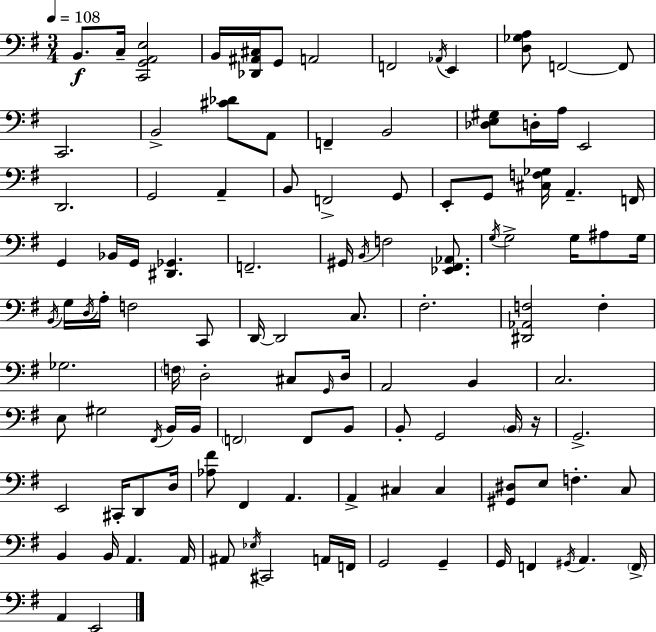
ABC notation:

X:1
T:
M:3/4
L:1/8
Q:1/4=108
K:Em clef=bass
!f!B,,3/2 !tenuto!C,/2 [C,,G,,A,,E,]4 | B,,/2 [_D,,^A,,^C,]/2 G,, =A,,4 | =F,,4 {/_A,,/2} E,,2 | [D,_G,A,] =F,,4- =F,, |
C,,6 | !accent!B,,4 [^C_D] A,, | !tenuto!=F,,2 B,,4 | [_D,E,^G,] .=D,/2 A,/2 E,,4 |
D,,6 | G,,4 !tenuto!A,,2 | B,, !accent!=F,,4 G,, | .E,, G,, [^C,=F,_G,]/2 !tenuto!A,,3 =F,,/2 |
G,,2 _B,,/2 G,,/2 [^D,,_G,,]3 | !tenuto!=F,,6 | ^G,,/2 {/B,,/2} =F,4 [_E,,^F,,_A,,]3/2 | {/G,/2} !accent!G,4 G,/2 ^A, G,/2 |
{/B,,/2} G,/2 {/D,/2} .A,/2 =F,4 C,, | D,,/2- D,,4 C,3/2 | .F,6 | [^D,,_A,,=F,]4 .=F,2 |
_G,6 | =F,/2 .D,4 ^C, {G,,/2} D,/2 | A,,4 B,,2 | C,6 |
E, ^G,4 {/F,,/2} B,,/2 B,,/2 | =F,,4 =F,, B,, | .B,, G,,4 B,,/2 z/2 | !accent!G,,6 |
E,,4 .^C,,/2 D,, D,/2 | [_A,F] F,,2 =A,,3 | !accent!A,,2 ^C,2 ^C,2 | [^G,,^D,] E, .=F,3 C, |
B,,2 B,,/2 A,,3 A,,/2 | ^A,, {/_E,/2} ^C,,4 =A,,/2 =F,,/2 | G,,4 !tenuto!G,,2 | G,,/2 =F,,2 {/^G,,/2} A,,3 !accent!=F,,/2 |
A,,2 E,,4 |]